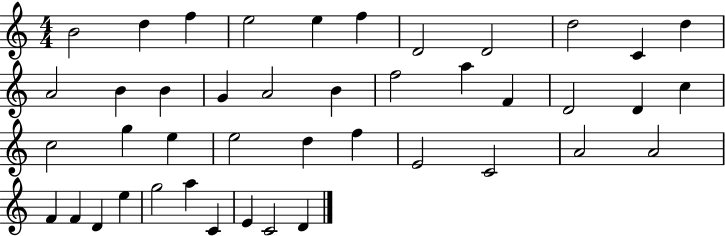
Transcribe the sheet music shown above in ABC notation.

X:1
T:
M:4/4
L:1/8
K:C
B4 d2 f2 | e4 e2 f2 | D4 D4 | d4 C2 d2 |
A4 B2 B2 | G2 A4 B2 | f4 a2 F2 | D4 D2 c2 |
c4 g2 e2 | e4 d2 f2 | E4 C4 | A4 A4 |
F2 F2 D2 e2 | g4 a2 C2 | E2 C4 D2 |]